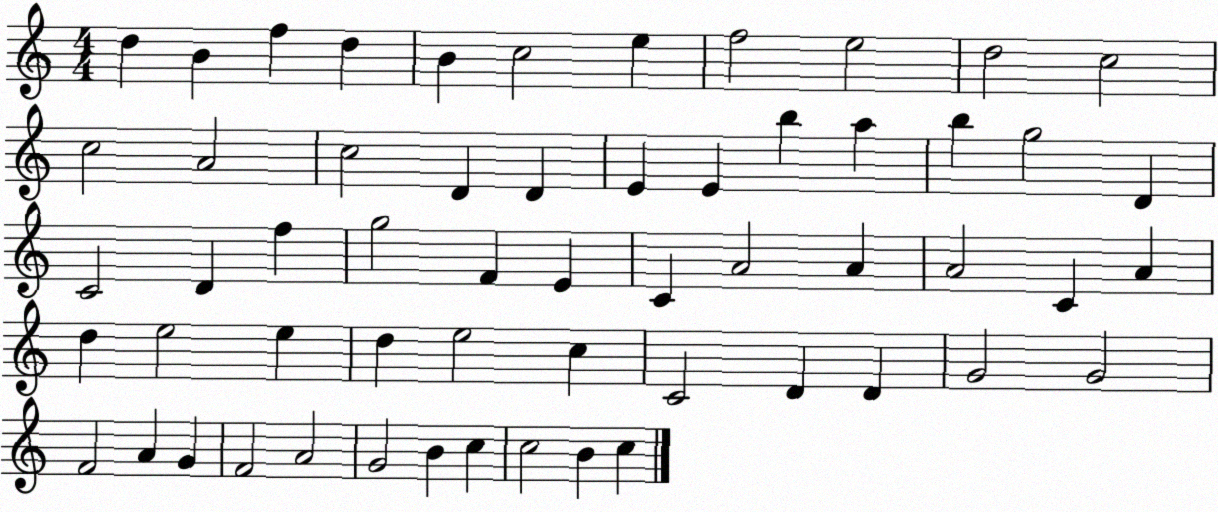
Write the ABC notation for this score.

X:1
T:
M:4/4
L:1/8
K:C
d2 B2 f2 d2 | B2 c4 e2 | f4 e4 | d4 c4 |
c4 A4 | c4 D2 D2 | E2 E2 b2 a2 | b2 g4 D2 |
C4 D2 f2 | g4 F2 E2 | C2 A4 A2 | A4 C2 A2 |
d2 e4 e2 | d2 e4 c2 | C4 D2 D2 | G4 G4 |
F4 A2 G2 | F4 A4 | G4 B2 c2 | c4 B2 c2 |]